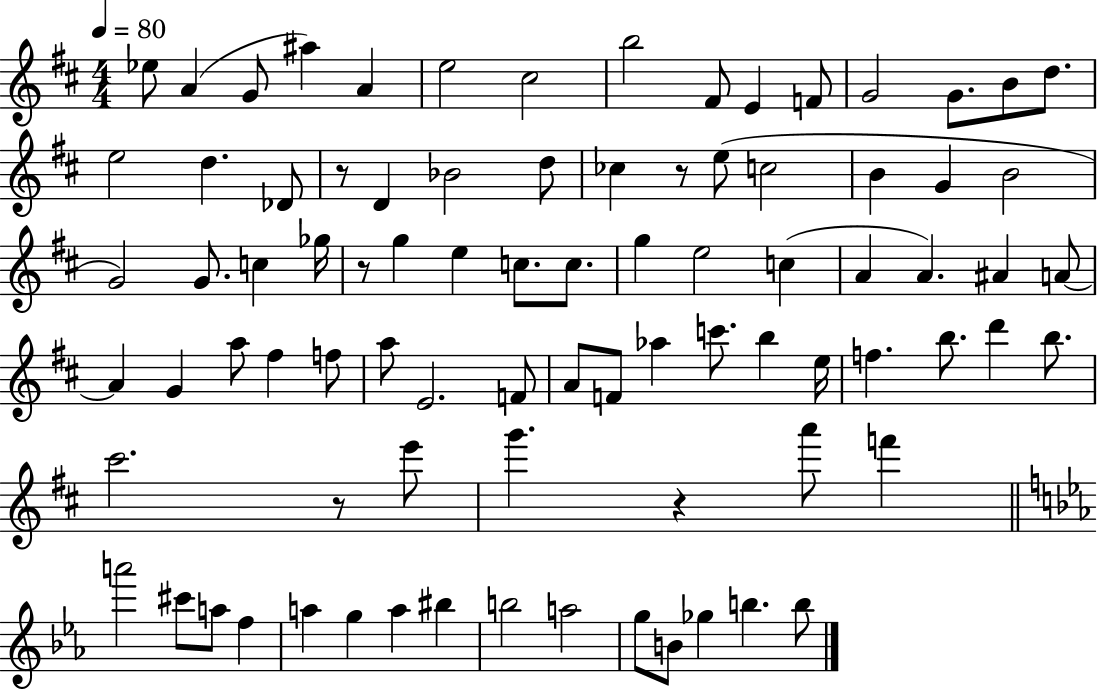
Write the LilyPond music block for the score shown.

{
  \clef treble
  \numericTimeSignature
  \time 4/4
  \key d \major
  \tempo 4 = 80
  ees''8 a'4( g'8 ais''4) a'4 | e''2 cis''2 | b''2 fis'8 e'4 f'8 | g'2 g'8. b'8 d''8. | \break e''2 d''4. des'8 | r8 d'4 bes'2 d''8 | ces''4 r8 e''8( c''2 | b'4 g'4 b'2 | \break g'2) g'8. c''4 ges''16 | r8 g''4 e''4 c''8. c''8. | g''4 e''2 c''4( | a'4 a'4.) ais'4 a'8~ | \break a'4 g'4 a''8 fis''4 f''8 | a''8 e'2. f'8 | a'8 f'8 aes''4 c'''8. b''4 e''16 | f''4. b''8. d'''4 b''8. | \break cis'''2. r8 e'''8 | g'''4. r4 a'''8 f'''4 | \bar "||" \break \key ees \major a'''2 cis'''8 a''8 f''4 | a''4 g''4 a''4 bis''4 | b''2 a''2 | g''8 b'8 ges''4 b''4. b''8 | \break \bar "|."
}